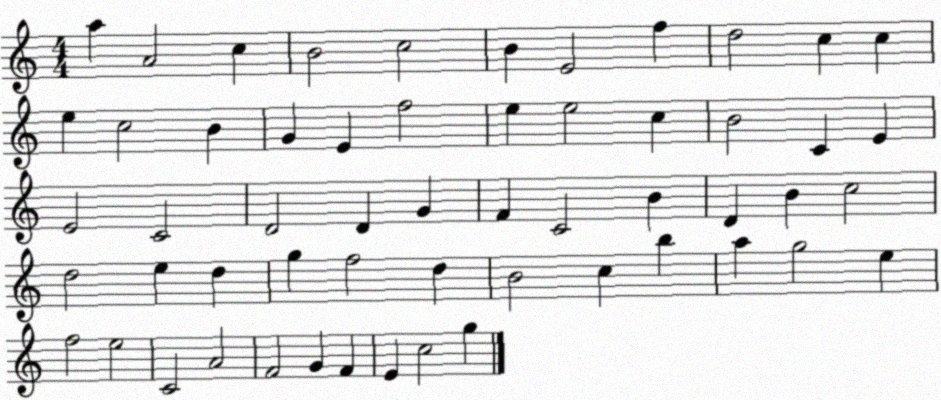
X:1
T:
M:4/4
L:1/8
K:C
a2 A4 c2 | B4 c4 | B2 E4 f2 | d4 c2 c2 |
e2 c4 B2 | G2 E2 f4 | e2 e4 c2 | B4 C2 E2 |
E4 C4 | D4 D2 G2 | F2 C4 B2 | D2 B2 c4 |
d4 e2 d2 | g2 f4 d2 | B4 c2 b2 | a2 g4 e2 |
f4 e4 | C4 A4 | F4 G2 F2 | E2 c4 g2 |]